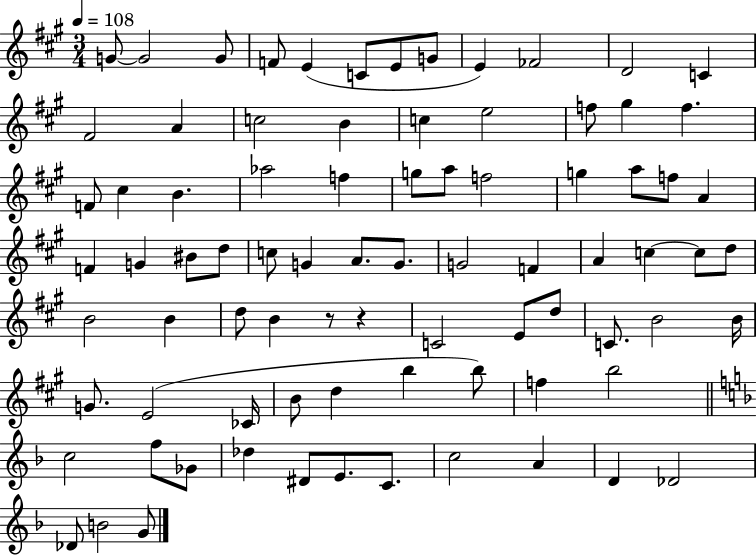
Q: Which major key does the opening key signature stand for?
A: A major